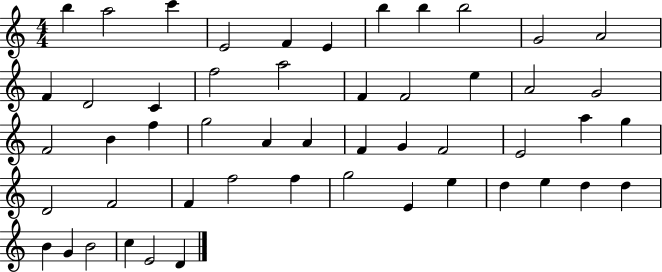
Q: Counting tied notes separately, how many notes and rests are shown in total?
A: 51